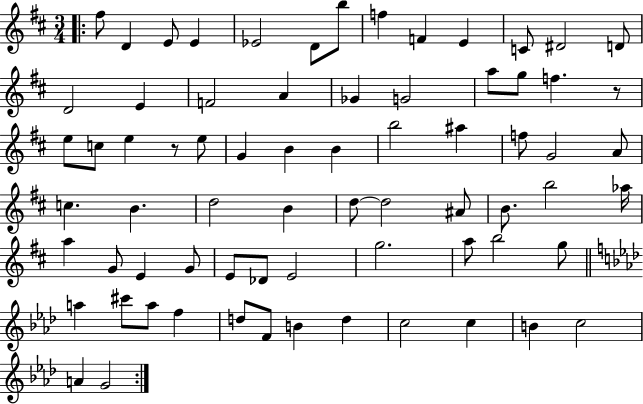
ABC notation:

X:1
T:
M:3/4
L:1/8
K:D
|: f D2 E E2 | _E4 D b | =f2 =F2 E2 | =C ^D4 =D |
D4 E2 | =F4 A2 | _G2 =G4 | a g =f3 z |
e =c e2 z e | G2 B2 B2 | b4 ^a2 | =f G4 A |
=c3 B3 | d4 B2 | d- d4 ^A | B3/2 b4 _a/2 |
a2 G E2 G | E _D E4 | g6 | a b4 g ||
K:Ab
=a2 ^c' =a f2 | =d F =B2 =d2 | c4 c2 | =B2 c4 |
=A2 G4 :|